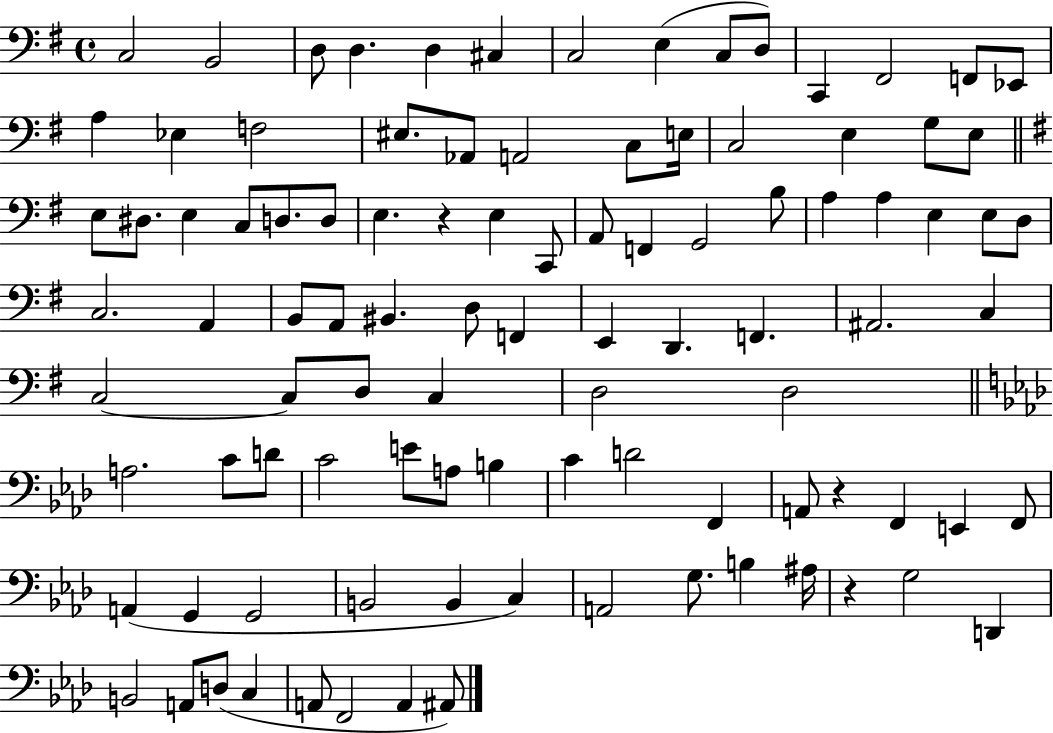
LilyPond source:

{
  \clef bass
  \time 4/4
  \defaultTimeSignature
  \key g \major
  c2 b,2 | d8 d4. d4 cis4 | c2 e4( c8 d8) | c,4 fis,2 f,8 ees,8 | \break a4 ees4 f2 | eis8. aes,8 a,2 c8 e16 | c2 e4 g8 e8 | \bar "||" \break \key e \minor e8 dis8. e4 c8 d8. d8 | e4. r4 e4 c,8 | a,8 f,4 g,2 b8 | a4 a4 e4 e8 d8 | \break c2. a,4 | b,8 a,8 bis,4. d8 f,4 | e,4 d,4. f,4. | ais,2. c4 | \break c2~ c8 d8 c4 | d2 d2 | \bar "||" \break \key f \minor a2. c'8 d'8 | c'2 e'8 a8 b4 | c'4 d'2 f,4 | a,8 r4 f,4 e,4 f,8 | \break a,4( g,4 g,2 | b,2 b,4 c4) | a,2 g8. b4 ais16 | r4 g2 d,4 | \break b,2 a,8 d8( c4 | a,8 f,2 a,4 ais,8) | \bar "|."
}